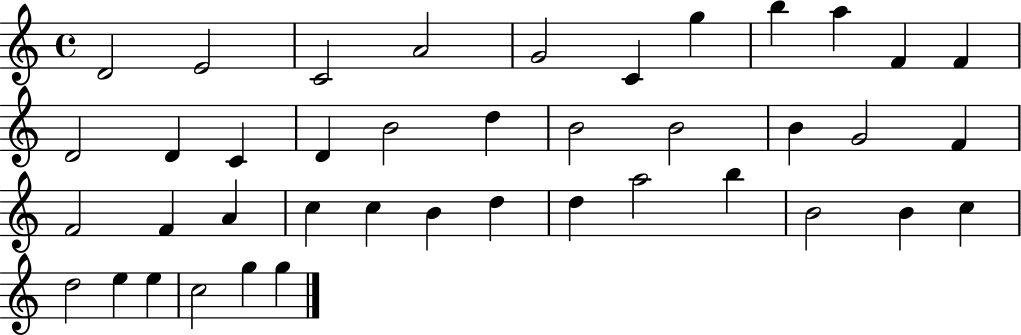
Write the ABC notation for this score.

X:1
T:
M:C
L:1/8
K:C
D4 E4 | C4 A4 | G4 C2 g2 | b2 a2 F2 F2 |
D4 D2 C2 | D2 B4 d2 | B4 B4 | B2 G4 F2 |
F4 F2 A2 | c2 c2 B2 d2 | d2 a4 b2 | B4 B2 c2 |
d4 e2 e2 | c4 g2 g2 |]